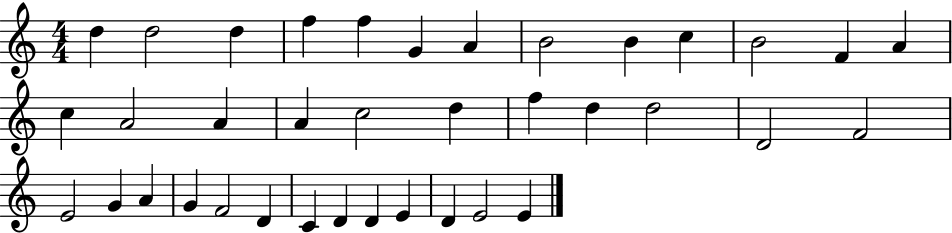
{
  \clef treble
  \numericTimeSignature
  \time 4/4
  \key c \major
  d''4 d''2 d''4 | f''4 f''4 g'4 a'4 | b'2 b'4 c''4 | b'2 f'4 a'4 | \break c''4 a'2 a'4 | a'4 c''2 d''4 | f''4 d''4 d''2 | d'2 f'2 | \break e'2 g'4 a'4 | g'4 f'2 d'4 | c'4 d'4 d'4 e'4 | d'4 e'2 e'4 | \break \bar "|."
}